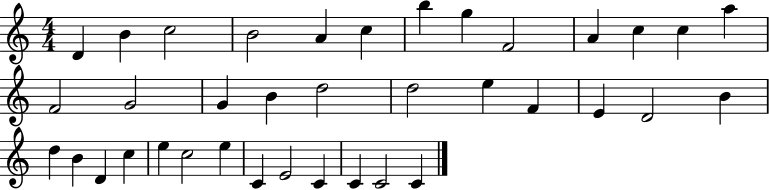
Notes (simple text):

D4/q B4/q C5/h B4/h A4/q C5/q B5/q G5/q F4/h A4/q C5/q C5/q A5/q F4/h G4/h G4/q B4/q D5/h D5/h E5/q F4/q E4/q D4/h B4/q D5/q B4/q D4/q C5/q E5/q C5/h E5/q C4/q E4/h C4/q C4/q C4/h C4/q